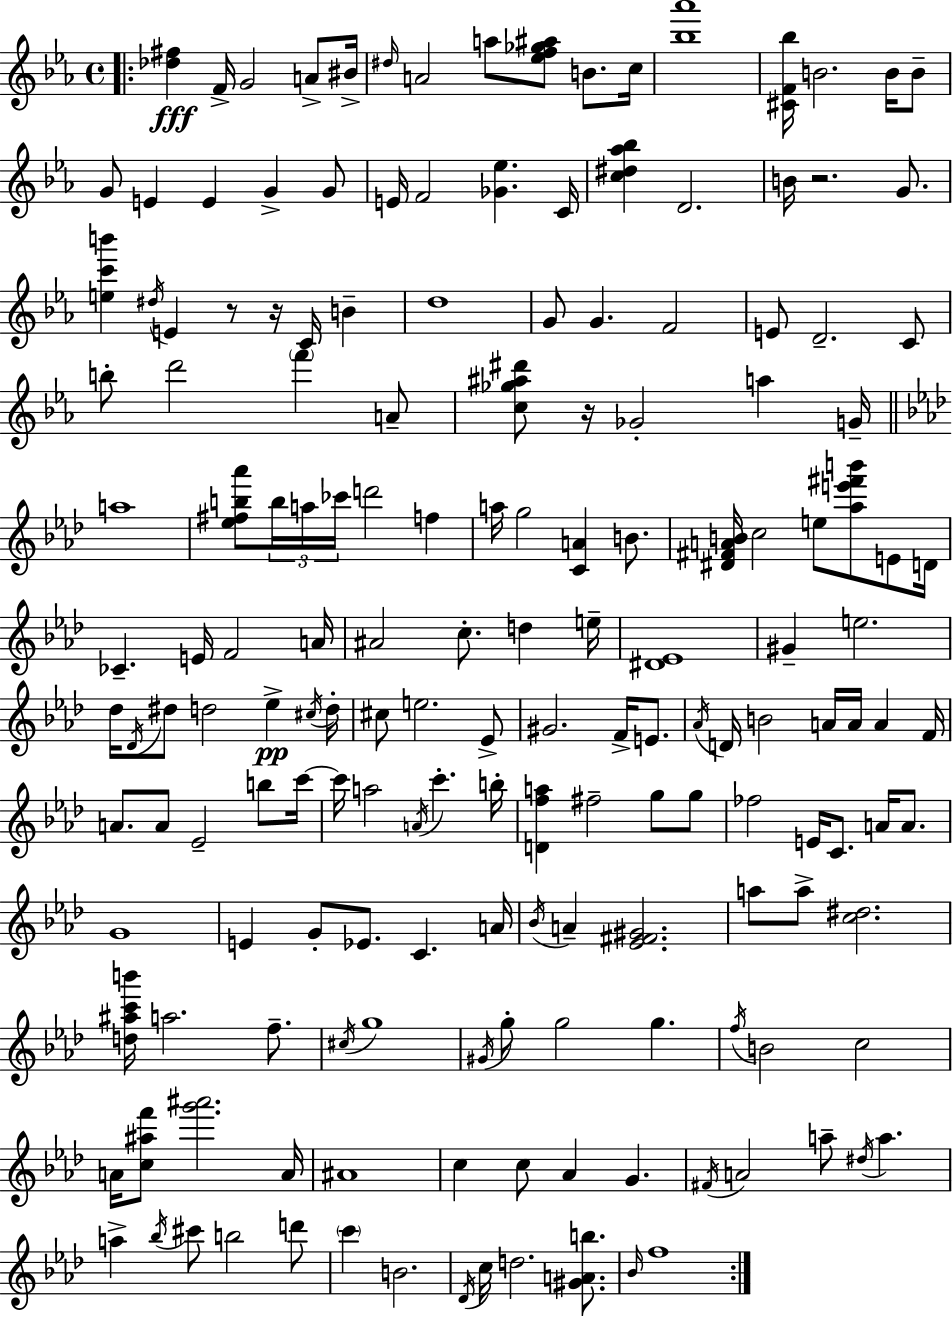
{
  \clef treble
  \time 4/4
  \defaultTimeSignature
  \key c \minor
  \repeat volta 2 { \bar ".|:" <des'' fis''>4\fff f'16-> g'2 a'8-> bis'16-> | \grace { dis''16 } a'2 a''8 <ees'' f'' ges'' ais''>8 b'8. c''16 | <bes'' aes'''>1 | <cis' f' bes''>16 b'2. b'16 b'8-- | \break g'8 e'4 e'4 g'4-> g'8 | e'16 f'2 <ges' ees''>4. c'16 | <c'' dis'' aes'' bes''>4 d'2. | b'16 r2. g'8. | \break <e'' c''' b'''>4 \acciaccatura { dis''16 } e'4 r8 r16 c'16 b'4-- | d''1 | g'8 g'4. f'2 | e'8 d'2.-- c'8 | \break b''8-. d'''2 \parenthesize f'''4 a'8-- | <c'' ges'' ais'' dis'''>8 r16 ges'2-. a''4 g'16-- | \bar "||" \break \key f \minor a''1 | <ees'' fis'' b'' aes'''>8 \tuplet 3/2 { b''16 a''16 ces'''16 } d'''2 f''4 | a''16 g''2 <c' a'>4 b'8. | <dis' fis' a' b'>16 c''2 e''8 <aes'' e''' fis''' b'''>8 e'8 d'16 | \break ces'4.-- e'16 f'2 a'16 | ais'2 c''8.-. d''4 e''16-- | <dis' ees'>1 | gis'4-- e''2. | \break des''16 \acciaccatura { des'16 } dis''8 d''2 ees''4->\pp \acciaccatura { cis''16 } d''16-. | cis''8 e''2. ees'8-> | gis'2. f'16-> e'8. | \acciaccatura { aes'16 } d'16 b'2 a'16 a'16 a'4 f'16 | \break a'8. a'8 ees'2-- b''8 c'''16~ | c'''16 a''2 \acciaccatura { a'16 } c'''4.-. b''16-. | <d' f'' a''>4 fis''2-- g''8 g''8 | fes''2 e'16 c'8. a'16 a'8. | \break g'1 | e'4 g'8-. ees'8. c'4. a'16 | \acciaccatura { bes'16 } a'4-- <ees' fis' gis'>2. | a''8 a''8-> <c'' dis''>2. | \break <d'' ais'' c''' b'''>16 a''2. f''8.-- | \acciaccatura { cis''16 } g''1 | \acciaccatura { gis'16 } g''8-. g''2 g''4. | \acciaccatura { f''16 } b'2 c''2 | \break a'16 <c'' ais'' f'''>8 <g''' ais'''>2. a'16 | ais'1 | c''4 c''8 aes'4 g'4. | \acciaccatura { fis'16 } a'2 a''8-- \acciaccatura { dis''16 } a''4. | \break a''4-> \acciaccatura { bes''16 } cis'''8 b''2 d'''8 | \parenthesize c'''4 b'2. | \acciaccatura { des'16 } c''16 d''2. <gis' a' b''>8. | \grace { bes'16 } f''1 | \break }
}